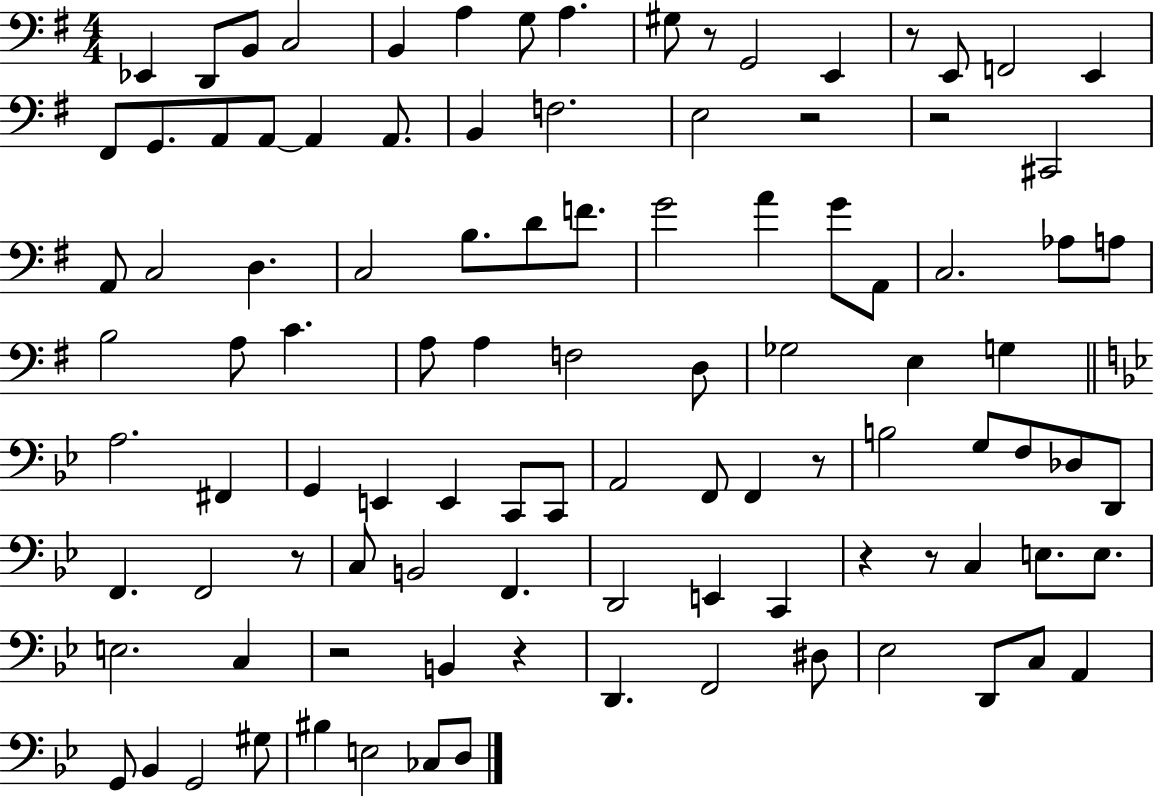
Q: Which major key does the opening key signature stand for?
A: G major